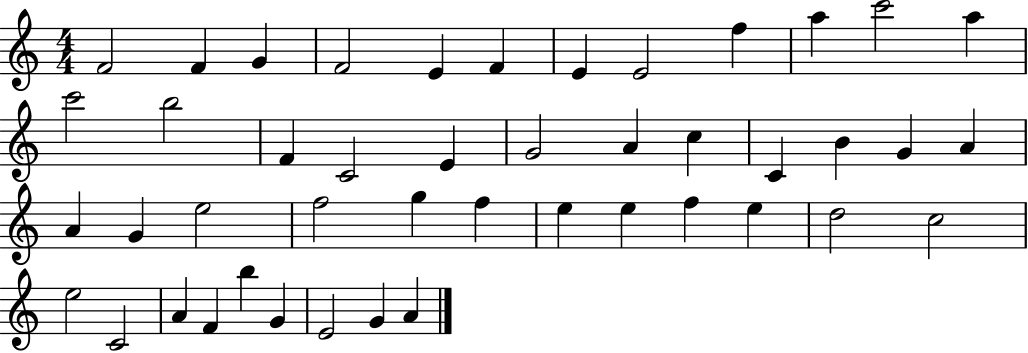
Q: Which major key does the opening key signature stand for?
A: C major